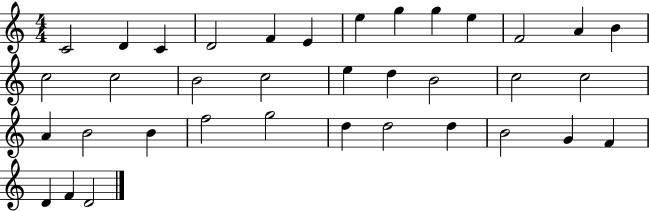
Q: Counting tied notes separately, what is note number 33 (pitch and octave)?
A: F4